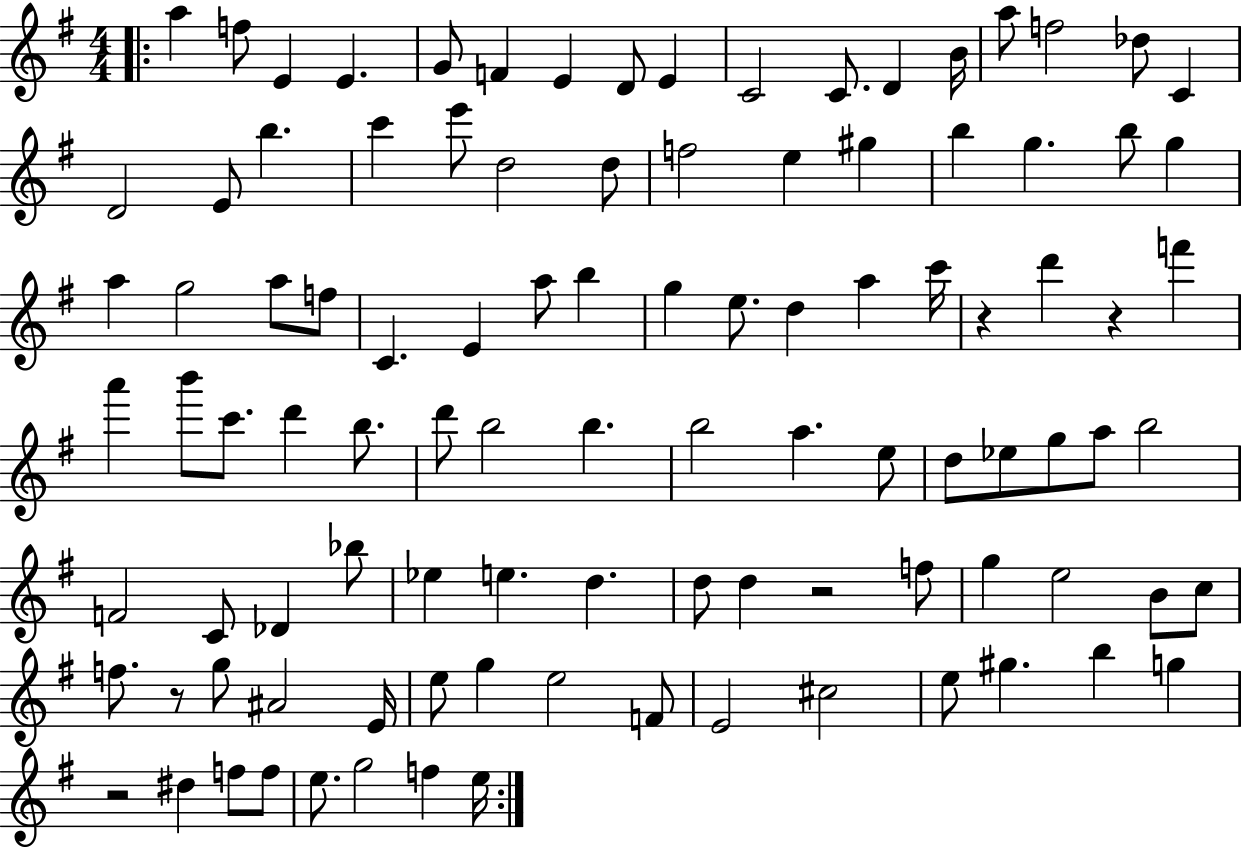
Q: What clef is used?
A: treble